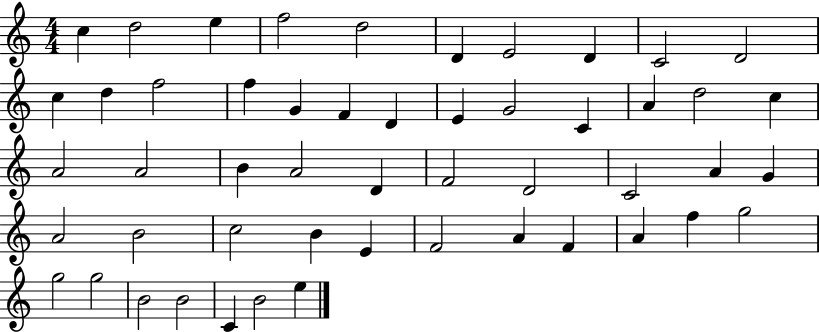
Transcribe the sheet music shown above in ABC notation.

X:1
T:
M:4/4
L:1/8
K:C
c2 d4 e2 | f4 d4 | D2 E4 D2 | C4 D4 |
c2 d2 f4 | f2 G2 F2 D2 | E2 G4 C2 | A2 d4 c2 |
A4 A4 | B2 A4 D2 | F4 D4 | C4 A2 G2 |
A4 B4 | c4 B2 E2 | F4 A2 F2 | A2 f2 g4 |
g4 g4 | B4 B4 | C2 B4 e2 |]